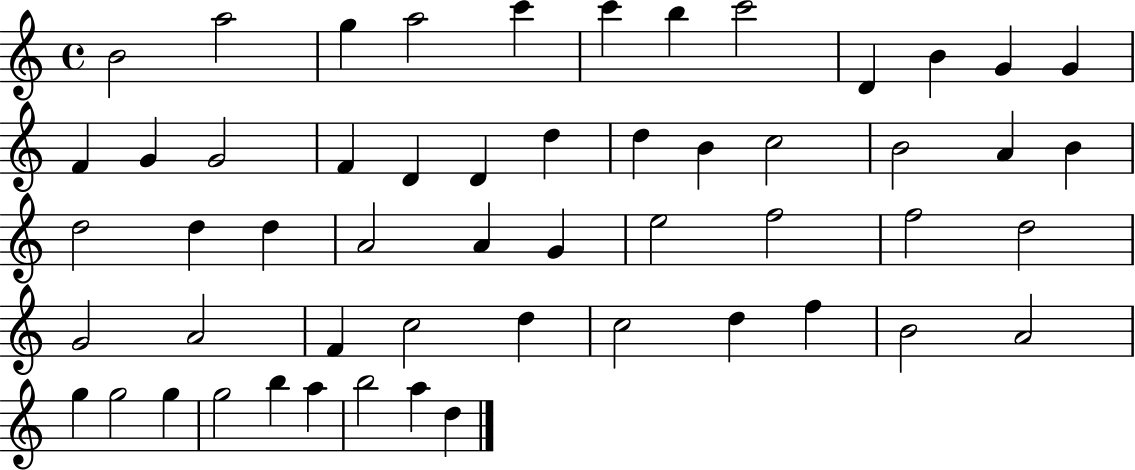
{
  \clef treble
  \time 4/4
  \defaultTimeSignature
  \key c \major
  b'2 a''2 | g''4 a''2 c'''4 | c'''4 b''4 c'''2 | d'4 b'4 g'4 g'4 | \break f'4 g'4 g'2 | f'4 d'4 d'4 d''4 | d''4 b'4 c''2 | b'2 a'4 b'4 | \break d''2 d''4 d''4 | a'2 a'4 g'4 | e''2 f''2 | f''2 d''2 | \break g'2 a'2 | f'4 c''2 d''4 | c''2 d''4 f''4 | b'2 a'2 | \break g''4 g''2 g''4 | g''2 b''4 a''4 | b''2 a''4 d''4 | \bar "|."
}